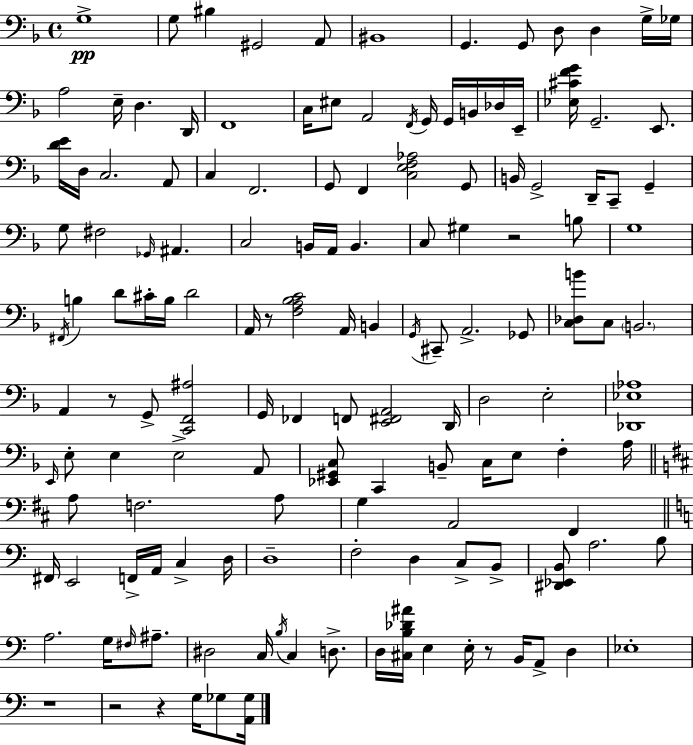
X:1
T:
M:C
L:1/8
K:Dm clef=bass
!pp!!accent!G,8 | G, ^B,2 ^G,,4 A,, | ^B,,8 | G,,3 G,, D, D,2 !accent!G,/2 _G,/2 |
A,4 !tenuto!E,/2 D,3 D,,/2 | F,,8 | C,/2 ^E, A,,4 {/F,,/2} G,,/2 G,,/2 =B,,/2 _D,/2 !tenuto!=E,,/2 | [_E,^CFG]/2 !tenuto!G,,6 =E,,3/2 |
[DE]/2 D,/2 C,6 A,, | C,2 F,,6 | G,, F,,2 [C,E,F,_A,]4 G,, | =B,,/2 !accent!G,,4 !tenuto!D,,/2 !tenuto!C,, !tenuto!G,,2 |
G, ^F,4 {_G,,/2} ^A,,3 | C,4 =B,,/2 A,,/2 =B,,3 | C, ^G,2 z4 =B, | G,8 |
{/^F,,/2} =B,2 D .^C/2 =B,/2 D4 | A,,/2 z [F,A,B,C]4 A,,/2 =B,,2 | {/G,,/2} !tenuto!^C,, !accent!A,,6 _G,, | [C,_D,=B] C, =B,,6 |
A,,2 z !accent!G,, [C,,F,,^A,]4 | G,,/2 _F,,2 =F,, [E,,^F,,A,,]4 D,,/2 | D,4 .E,4 | [_D,,_E,_A,]8 |
{E,,/2} .E, E,2 !accent!E,4 A,, | [_E,,^G,,C,] C,,2 !tenuto!=B,, C,/2 =E, .F,2 A,/2 ||
K:Bm clef=bass
A, =F,6 A, | G,2 A,,4 F,,2 ||
K:C clef=bass
^F,,/2 E,,4 !accent!=F,,/2 A,,/2 !accent!C,2 D,/2 | !tenuto!D,8 | .F,4 D,2 !accent!C, !accent!B,, | [^D,,_E,,B,,] A,6 B, |
A,6 G,/2 {^F,/2} !tenuto!^A,3/2 | ^D,4 C,/2 {/B,/2} C,2 !accent!=D,3/2 | D,/2 [^C,B,_D^A]/2 E,2 .E,/2 z B,,/2 !accent!=A,, =D,2 | ._E,8 |
z8 | z4 z2 G,/2 _G, [A,,_G,]/2 |]